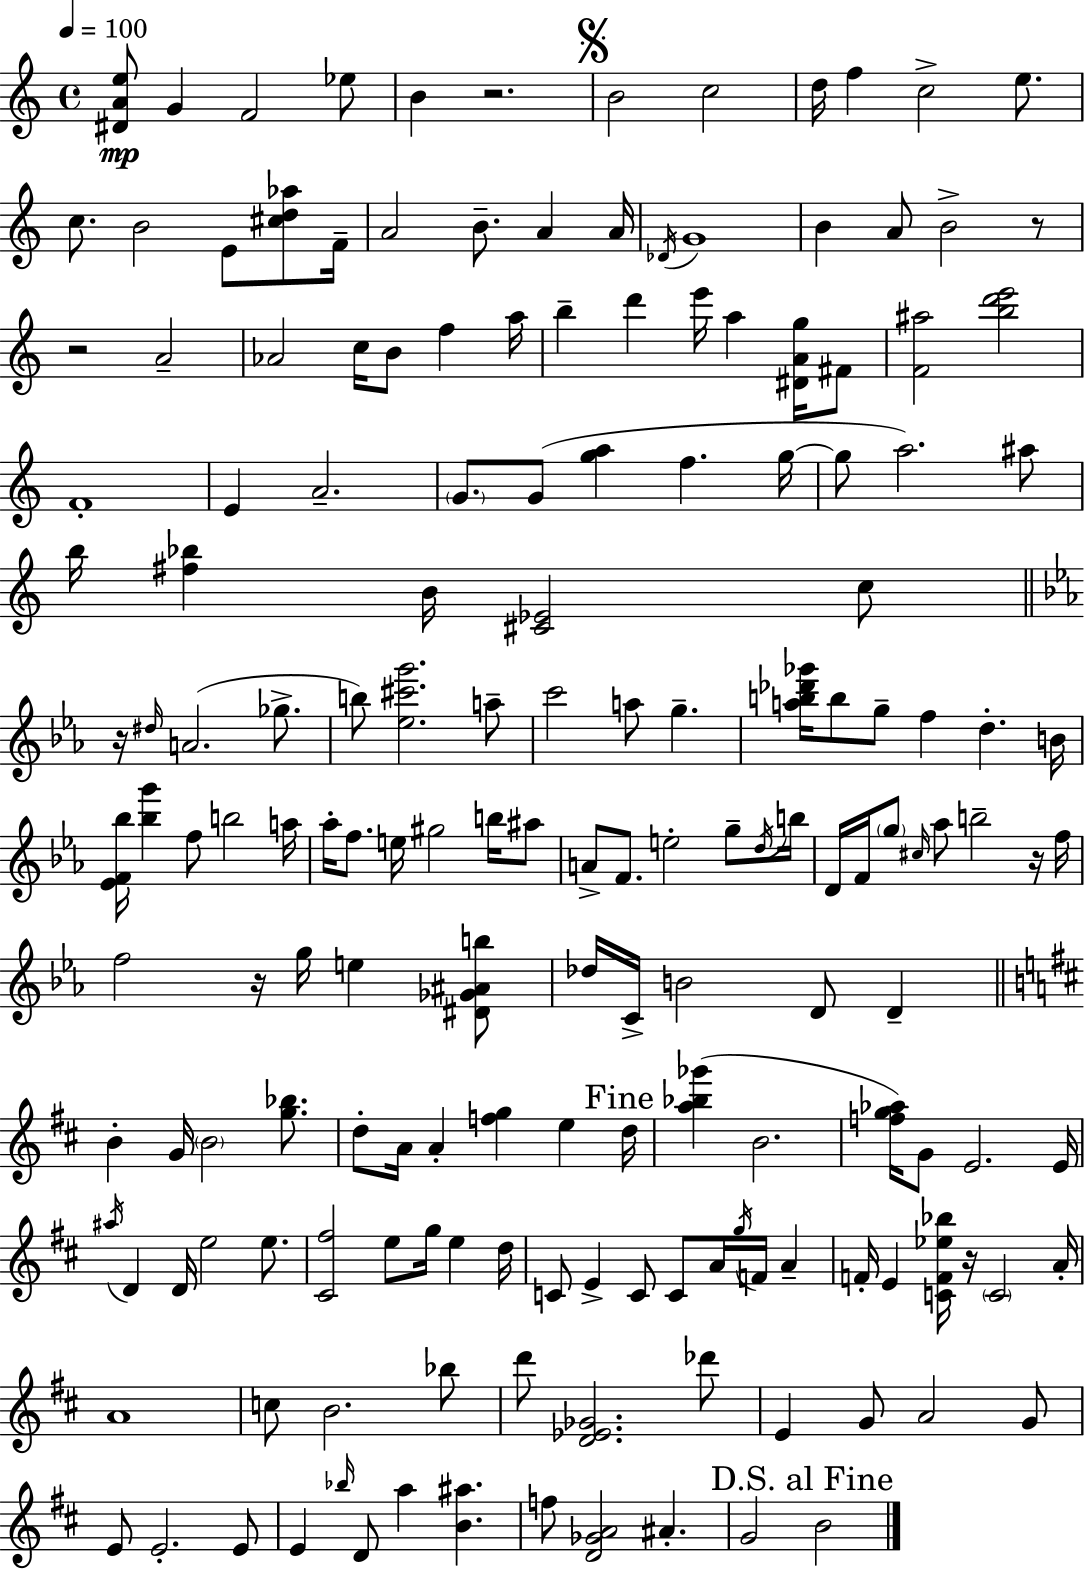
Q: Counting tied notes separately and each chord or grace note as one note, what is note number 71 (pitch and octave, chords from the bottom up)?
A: [Eb4,F4,Bb5]